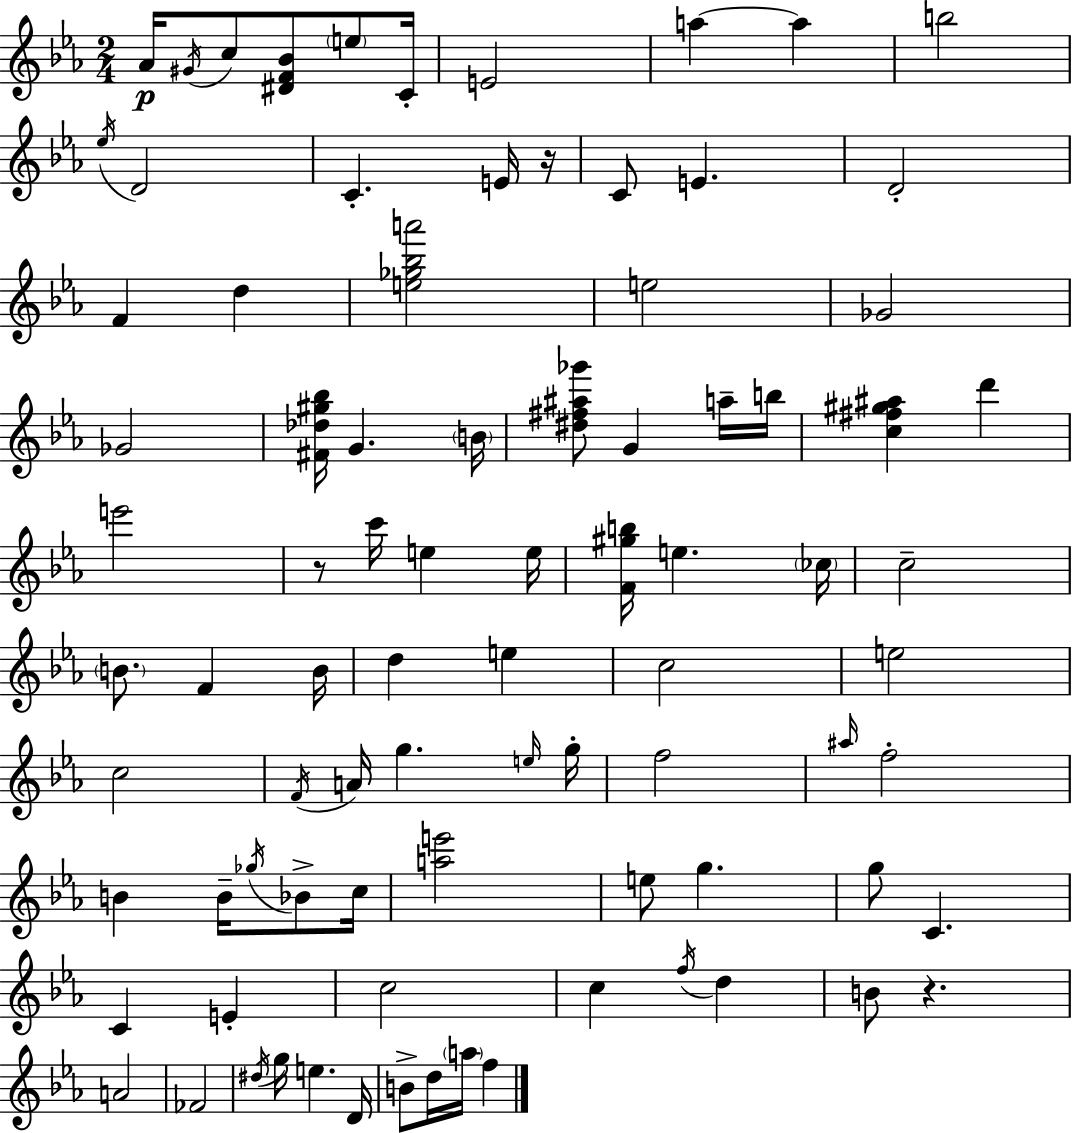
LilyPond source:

{
  \clef treble
  \numericTimeSignature
  \time 2/4
  \key ees \major
  aes'16\p \acciaccatura { gis'16 } c''8 <dis' f' bes'>8 \parenthesize e''8 c'16-. | e'2 | a''4~ a''4 | b''2 | \break \acciaccatura { ees''16 } d'2 | c'4.-. e'16 r16 | c'8 e'4. | d'2-. | \break f'4 d''4 | <e'' ges'' bes'' a'''>2 | e''2 | ges'2 | \break ges'2 | <fis' des'' gis'' bes''>16 g'4. \parenthesize b'16 | <dis'' fis'' ais'' ges'''>8 g'4 a''16-- b''16 | <c'' fis'' gis'' ais''>4 d'''4 | \break e'''2 | r8 c'''16 e''4 e''16 | <f' gis'' b''>16 e''4. \parenthesize ces''16 | c''2-- | \break \parenthesize b'8. f'4 b'16 | d''4 e''4 | c''2 | e''2 | \break c''2 | \acciaccatura { f'16 } a'16 g''4. \grace { e''16 } g''16-. | f''2 | \grace { ais''16 } f''2-. | \break b'4 b'16-- \acciaccatura { ges''16 } bes'8-> c''16 | <a'' e'''>2 | e''8 g''4. | g''8 c'4. | \break c'4 e'4-. | c''2 | c''4 \acciaccatura { f''16 } d''4 | b'8 r4. | \break a'2 | fes'2 | \acciaccatura { dis''16 } g''16 e''4. d'16 | b'8-> d''16 \parenthesize a''16 f''4 | \break \bar "|."
}